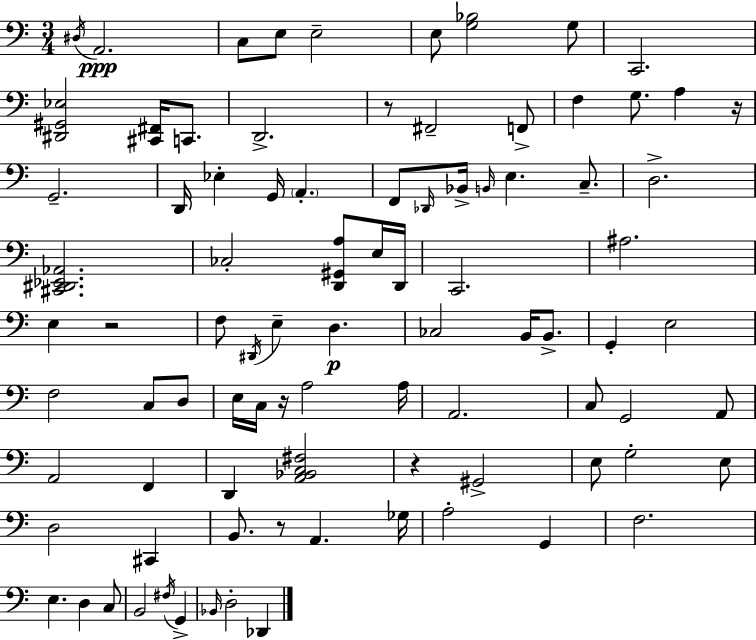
X:1
T:
M:3/4
L:1/8
K:C clef=bass
{/^D,/2} !ppp!A,,6 | C, E, !tenuto!E,4 | E, [G,_B,]4 G, | C,,6 |
[^D,,^G,,_E,]4 [^C,,^F,,]/2 =C,,3/2 | !accent!D,,6 | z !tenuto!^F,,4 !accent!=F,, | F,2 G,3/2 A,2 z/2 |
!tenuto!G,,6 | D,,/2 ._E,2 G,,/2 .A,,3 | F,, {_D,,/2} !accent!_B,,/2 {=B,,/2} E,3 !tenuto!C,3/2 | !accent!D,6 |
[^C,,^D,,_E,,_A,,]6 | ._C,4 [D,,^G,,A,] E,/2 D,,/2 | C,,6 | ^A,6 |
E,2 z4 | F, {/^D,,/2} !tenuto!E,2 !p!=D,3 | _C,4 B,,/2 !accent!B,,3/2 | .G,,2 E,4 |
F,4 C, D, | E,/2 C,/2 z/2 A,4 A,/2 | A,,6 | C, G,,4 A,, |
A,,4 F,,2 | D,,2 [A,,_B,,C,^F,]4 | z2 !accent!^G,,4 | E, .G,4 E, |
D,4 ^C,,2 | B,,3/2 z A,,3 _G,/2 | .A,4 G,,2 | F,6 |
E,3 D,2 C, | B,,4 {/^F,/2} !accent!G,,2 | {_B,,/2} .D,4 _D,,2 |]